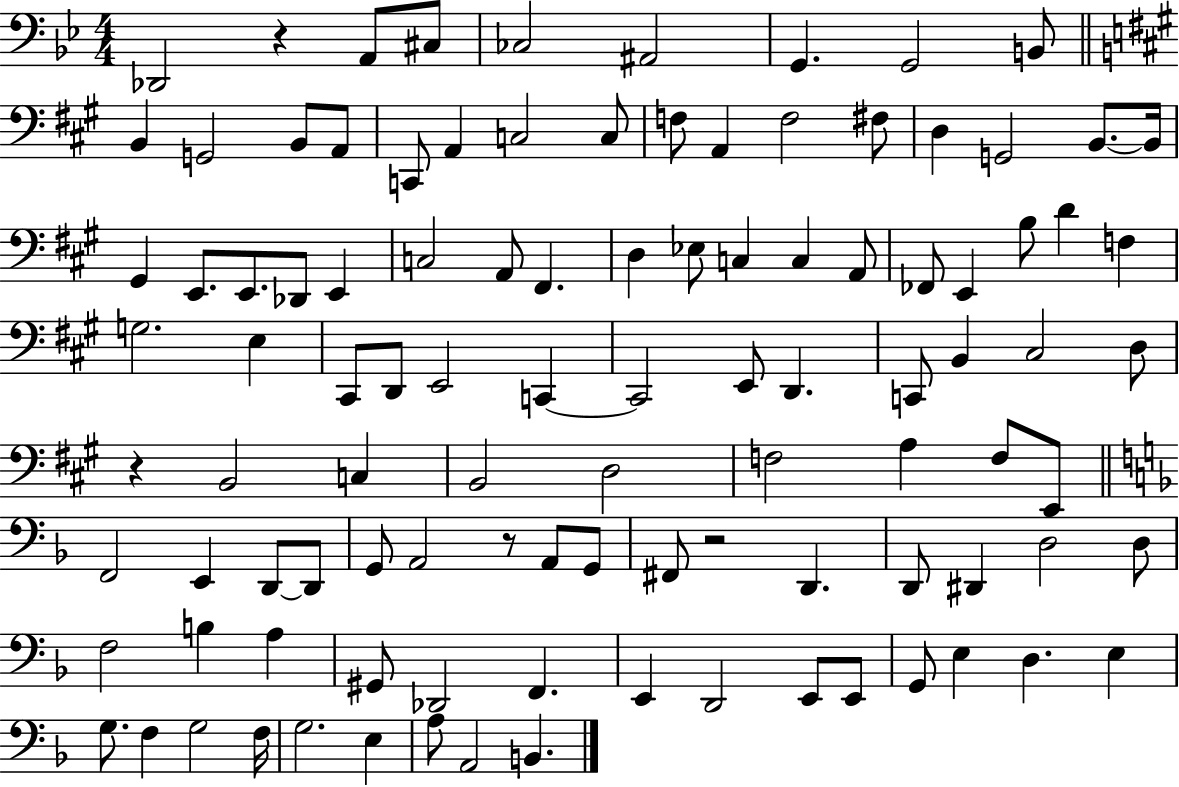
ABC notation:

X:1
T:
M:4/4
L:1/8
K:Bb clef=bass
_D,,4 z2 A,, ^C, | _C,4 ^A,,4 | G,,3 G,,4 =B,, ||
K:A clef=bass
B,,2 =G,,4 B,, A,, | =C,, A,,2 =C,4 =C, | =F, A,,2 =F,4 ^F, | D,2 =G,,4 B,,3/2- B,,/2 |
G,,2 E,,3/2 E,,3/2 _D,, E,,2 | =C,4 A,, F,,3 | D,2 _E, =C,2 =C,2 A,, | _F,, E,,2 B, D2 =F,2 |
=G,6 E,2 | C,, D,, E,,4 =C,,2- | =C,,4 E,, D,,3 | =C,, B,,2 ^C,4 D, |
z2 B,,4 =C,2 | B,,4 D,4 | =F,4 A,2 =F, E,, ||
K:Dm clef=bass
F,,4 E,,2 D,,- D,, | G,, A,,4 z A,, G,, | ^F,, z4 D,,3 | D,, ^D,,2 =D,4 =D, |
F,4 =B,2 A,2 | ^G,, _D,,4 F,,3 | E,,2 D,,4 E,, E,, | G,, E,2 D,3 E,2 |
G,3/2 F,2 G,4 F,/2 | G,6 E,2 | A, A,,4 =B,,3 |]